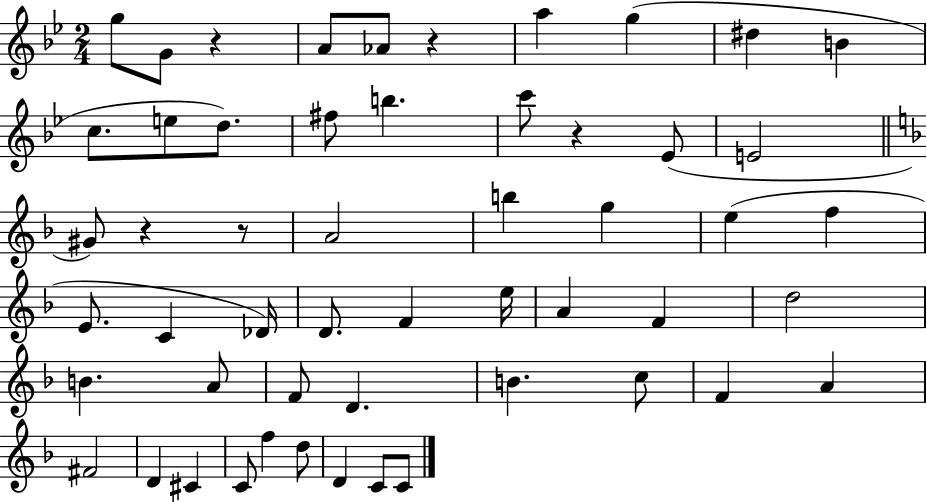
{
  \clef treble
  \numericTimeSignature
  \time 2/4
  \key bes \major
  g''8 g'8 r4 | a'8 aes'8 r4 | a''4 g''4( | dis''4 b'4 | \break c''8. e''8 d''8.) | fis''8 b''4. | c'''8 r4 ees'8( | e'2 | \break \bar "||" \break \key d \minor gis'8) r4 r8 | a'2 | b''4 g''4 | e''4( f''4 | \break e'8. c'4 des'16) | d'8. f'4 e''16 | a'4 f'4 | d''2 | \break b'4. a'8 | f'8 d'4. | b'4. c''8 | f'4 a'4 | \break fis'2 | d'4 cis'4 | c'8 f''4 d''8 | d'4 c'8 c'8 | \break \bar "|."
}